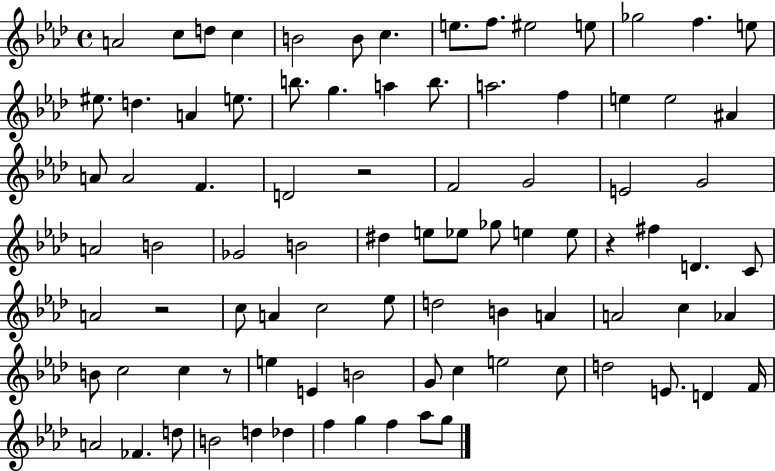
A4/h C5/e D5/e C5/q B4/h B4/e C5/q. E5/e. F5/e. E#5/h E5/e Gb5/h F5/q. E5/e E#5/e. D5/q. A4/q E5/e. B5/e. G5/q. A5/q B5/e. A5/h. F5/q E5/q E5/h A#4/q A4/e A4/h F4/q. D4/h R/h F4/h G4/h E4/h G4/h A4/h B4/h Gb4/h B4/h D#5/q E5/e Eb5/e Gb5/e E5/q E5/e R/q F#5/q D4/q. C4/e A4/h R/h C5/e A4/q C5/h Eb5/e D5/h B4/q A4/q A4/h C5/q Ab4/q B4/e C5/h C5/q R/e E5/q E4/q B4/h G4/e C5/q E5/h C5/e D5/h E4/e. D4/q F4/s A4/h Fb4/q. D5/e B4/h D5/q Db5/q F5/q G5/q F5/q Ab5/e G5/e